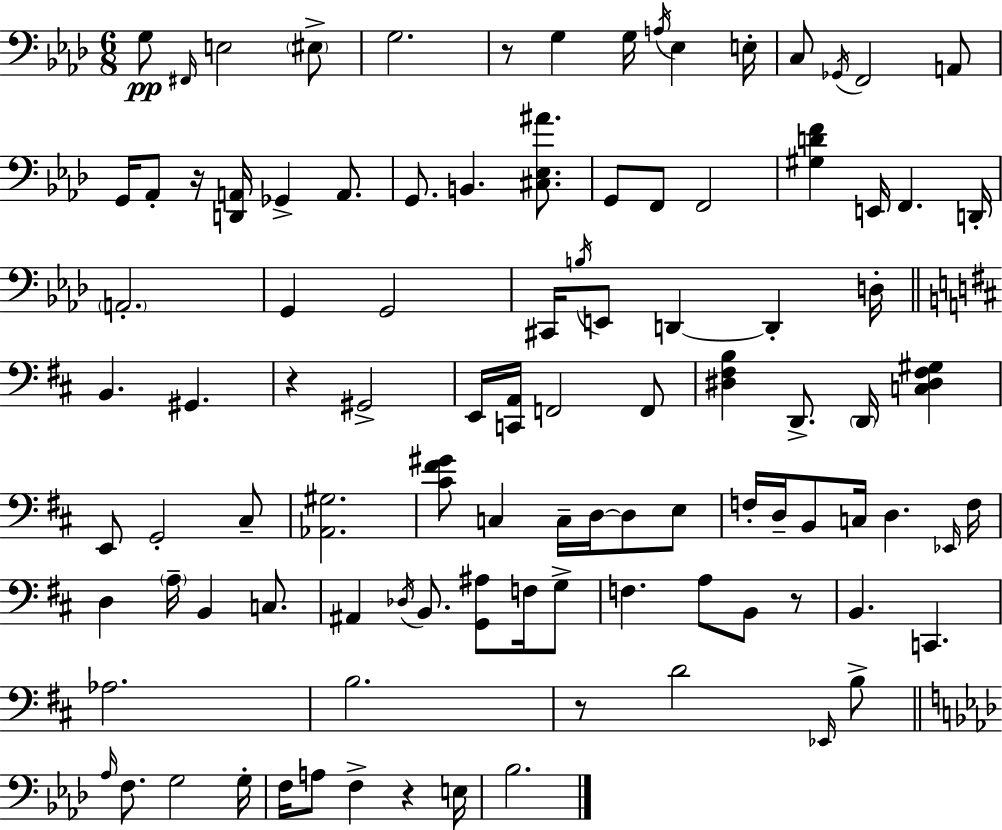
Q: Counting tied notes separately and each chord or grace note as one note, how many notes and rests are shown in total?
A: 101